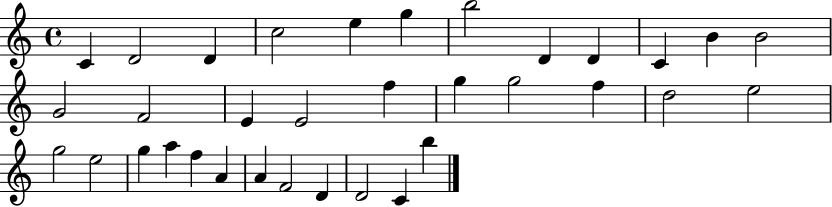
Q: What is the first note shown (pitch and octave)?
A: C4